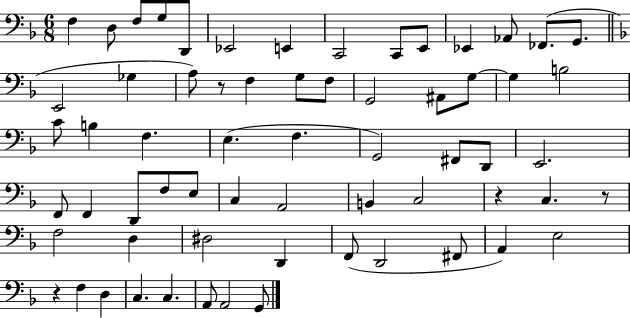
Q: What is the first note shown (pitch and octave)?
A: F3